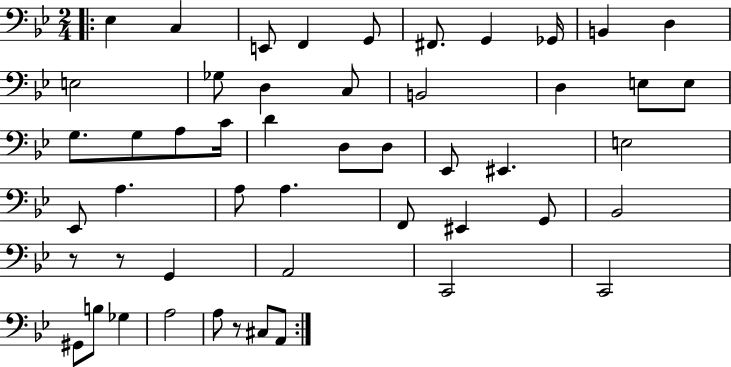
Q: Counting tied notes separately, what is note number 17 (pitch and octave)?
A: E3